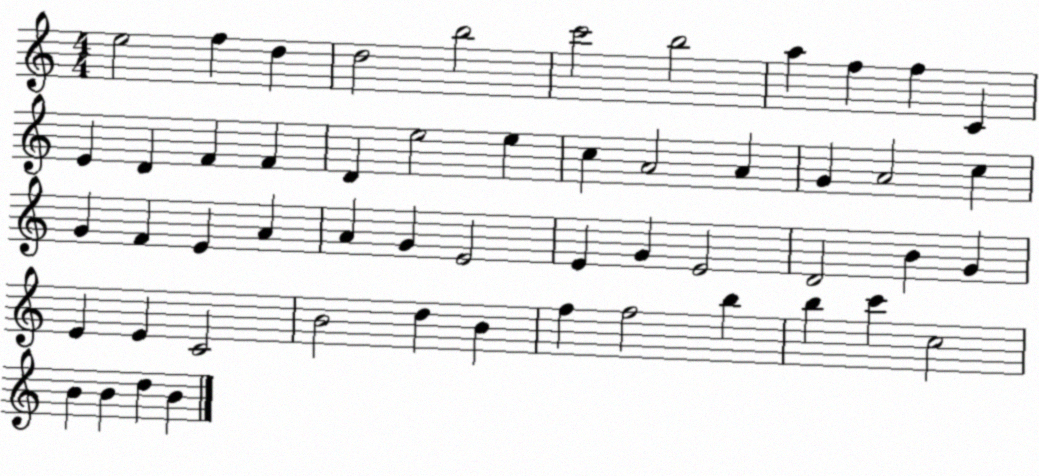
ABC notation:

X:1
T:
M:4/4
L:1/8
K:C
e4 f2 d2 | d4 b4 | c'4 b4 | a2 f2 f2 C2 |
E2 D2 F2 F2 | D2 e4 e2 | c2 A4 A2 | G2 A4 c2 |
G2 F2 E2 A2 | A2 G2 E4 | E2 G2 E4 | D4 B2 G2 |
E2 E2 C4 | B4 d2 B2 | f2 f4 b2 | b2 c'2 c4 |
B2 B2 d2 B2 |]